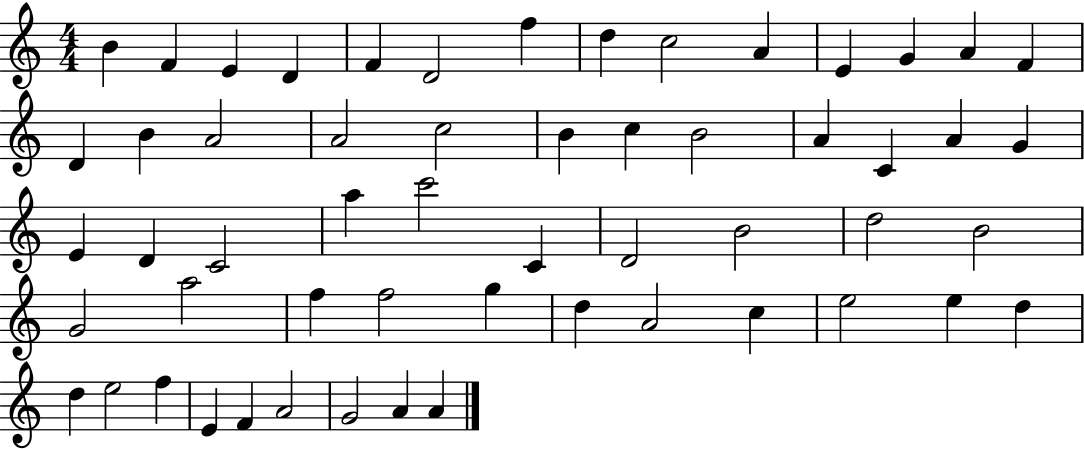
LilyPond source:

{
  \clef treble
  \numericTimeSignature
  \time 4/4
  \key c \major
  b'4 f'4 e'4 d'4 | f'4 d'2 f''4 | d''4 c''2 a'4 | e'4 g'4 a'4 f'4 | \break d'4 b'4 a'2 | a'2 c''2 | b'4 c''4 b'2 | a'4 c'4 a'4 g'4 | \break e'4 d'4 c'2 | a''4 c'''2 c'4 | d'2 b'2 | d''2 b'2 | \break g'2 a''2 | f''4 f''2 g''4 | d''4 a'2 c''4 | e''2 e''4 d''4 | \break d''4 e''2 f''4 | e'4 f'4 a'2 | g'2 a'4 a'4 | \bar "|."
}